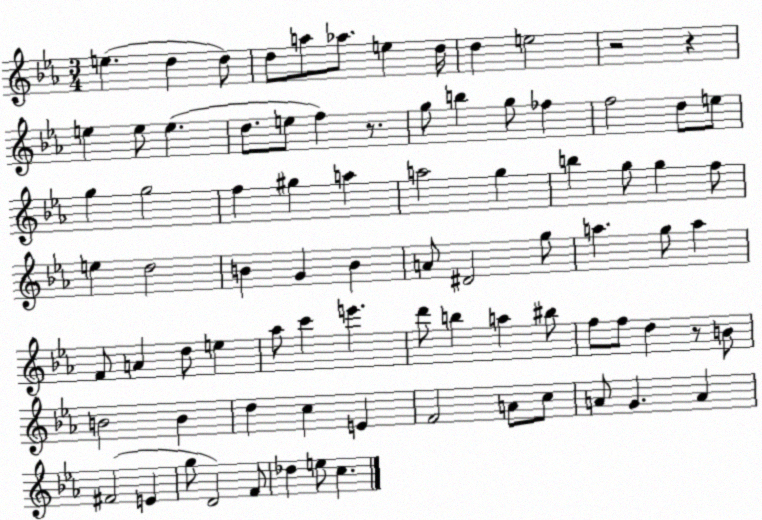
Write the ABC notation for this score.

X:1
T:
M:3/4
L:1/8
K:Eb
(=e3 d2 d) | d =a _a3/2 =e2 d/2 | d2 =e4 | z4 z2 |
=e2 =e (=e3 | d3/2 =e f2) z3/2 | g =b2 g _f2 | f4 d =e |
g2 g4 | f2 ^g2 =a2 | =a4 g2 | =b2 g g2 f |
=e2 d4 | =B2 G2 =B2 | =A ^D4 g | =a3 g =a2 |
F =A2 d =e2 | a c'2 =e'3 | d' =b2 =a2 ^b | f f d2 z =B |
=B4 =B2 | d2 c2 =E2 | F4 =A c | =A G3 =A2 |
(^F4 =E2 | g D4) F | _d2 =e c3 |]